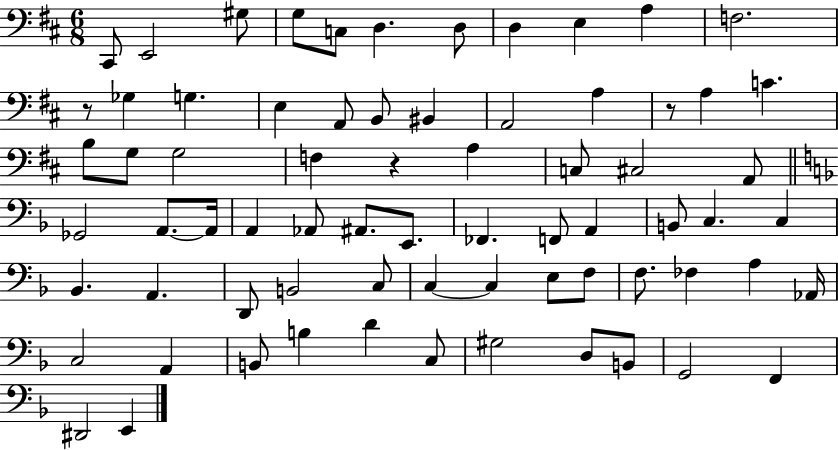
{
  \clef bass
  \numericTimeSignature
  \time 6/8
  \key d \major
  cis,8 e,2 gis8 | g8 c8 d4. d8 | d4 e4 a4 | f2. | \break r8 ges4 g4. | e4 a,8 b,8 bis,4 | a,2 a4 | r8 a4 c'4. | \break b8 g8 g2 | f4 r4 a4 | c8 cis2 a,8 | \bar "||" \break \key f \major ges,2 a,8.~ a,16 | a,4 aes,8 ais,8. e,8. | fes,4. f,8 a,4 | b,8 c4. c4 | \break bes,4. a,4. | d,8 b,2 c8 | c4~ c4 e8 f8 | f8. fes4 a4 aes,16 | \break c2 a,4 | b,8 b4 d'4 c8 | gis2 d8 b,8 | g,2 f,4 | \break dis,2 e,4 | \bar "|."
}